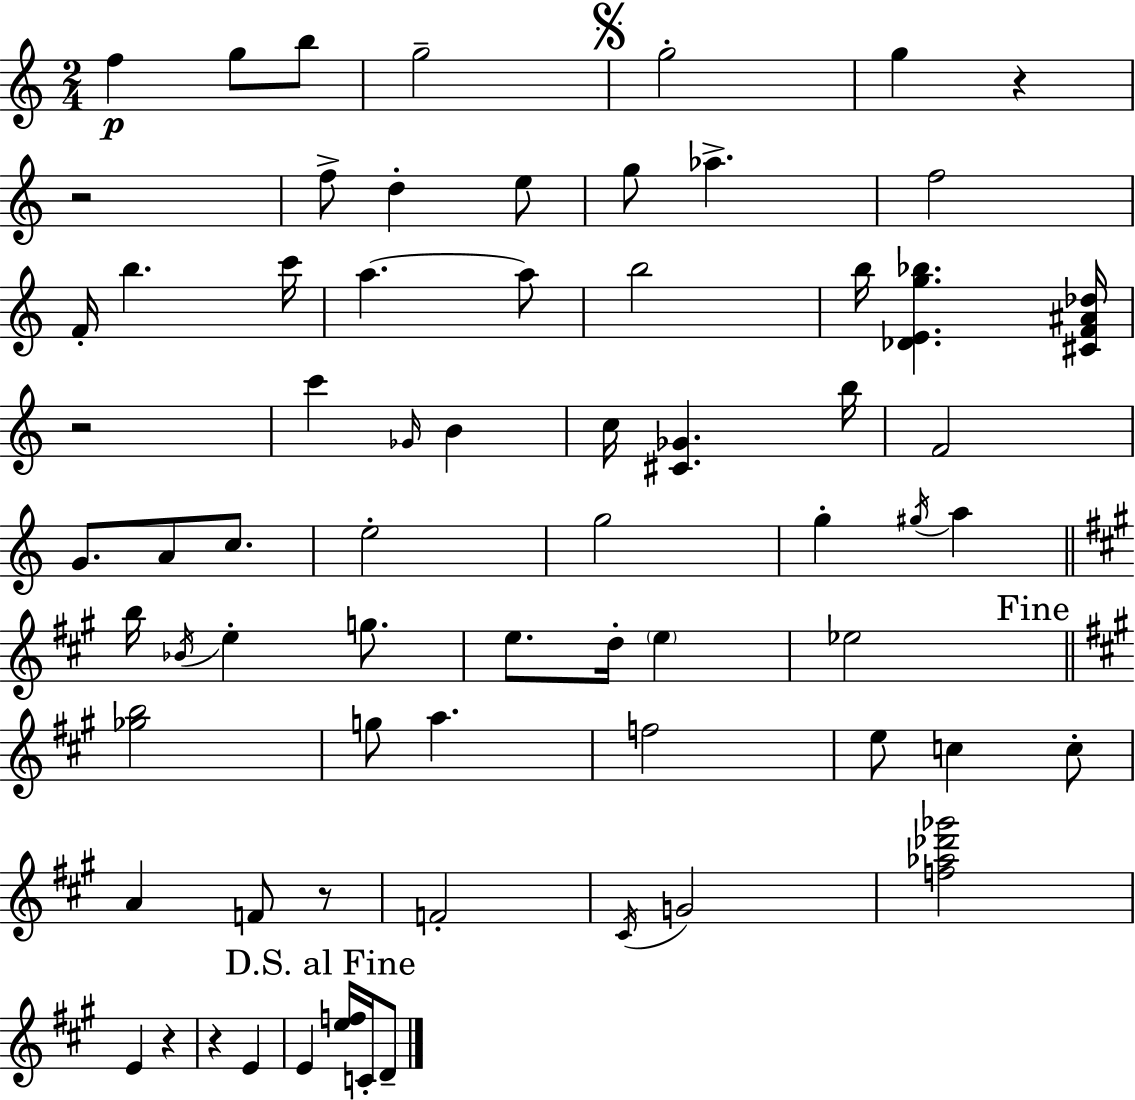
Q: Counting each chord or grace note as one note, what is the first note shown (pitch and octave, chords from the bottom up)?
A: F5